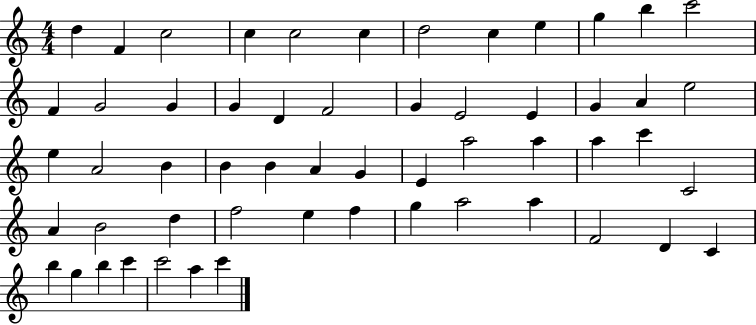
D5/q F4/q C5/h C5/q C5/h C5/q D5/h C5/q E5/q G5/q B5/q C6/h F4/q G4/h G4/q G4/q D4/q F4/h G4/q E4/h E4/q G4/q A4/q E5/h E5/q A4/h B4/q B4/q B4/q A4/q G4/q E4/q A5/h A5/q A5/q C6/q C4/h A4/q B4/h D5/q F5/h E5/q F5/q G5/q A5/h A5/q F4/h D4/q C4/q B5/q G5/q B5/q C6/q C6/h A5/q C6/q